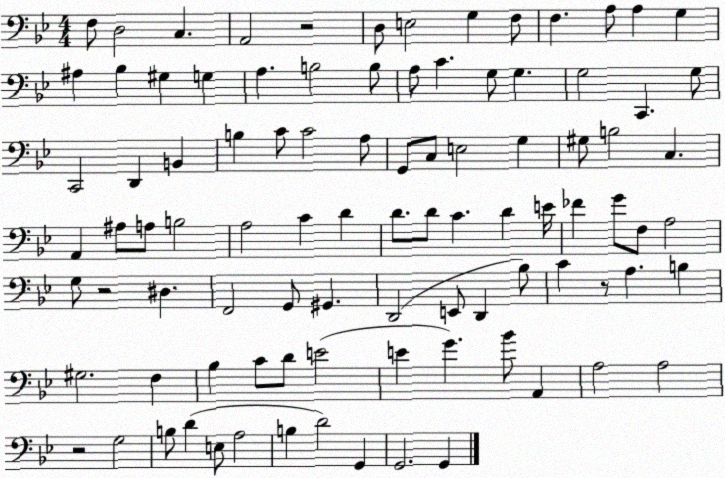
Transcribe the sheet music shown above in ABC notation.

X:1
T:
M:4/4
L:1/8
K:Bb clef=bass
F, D,4 C,3 | A,,4 z4 | D, =E,4 G,2 F, | F,3 A, A,2 G,2 |
^A,2 B,2 ^G,2 =G,2 | A,3 =B,4 =B, | A, C3 G, G,3 | G,4 C,,3 G, |
C,,4 D,,2 =B,,2 | =B,2 C C4 A, | G,, C, =E,4 G,2 | ^G, =B,4 C,3 |
A,,2 ^A, =A, =B,4 | A,4 C2 D2 | D3/2 D C3 D2 =E/2 | _F2 G =F, A,4 |
G, z4 ^D,3 | F,,4 G,, ^G,,3 | (D,,4 =E,, D,,2 B,) | C2 z A,3 =B,2 |
^G,6 F,2 | B,2 C D (=E4 | =E2 G3) B A,,2 | A,4 A,4 |
z4 G,4 | =B, (D2 =E, A,4 | =B,2 D4) G,,2 | G,,6 G,,2 |]